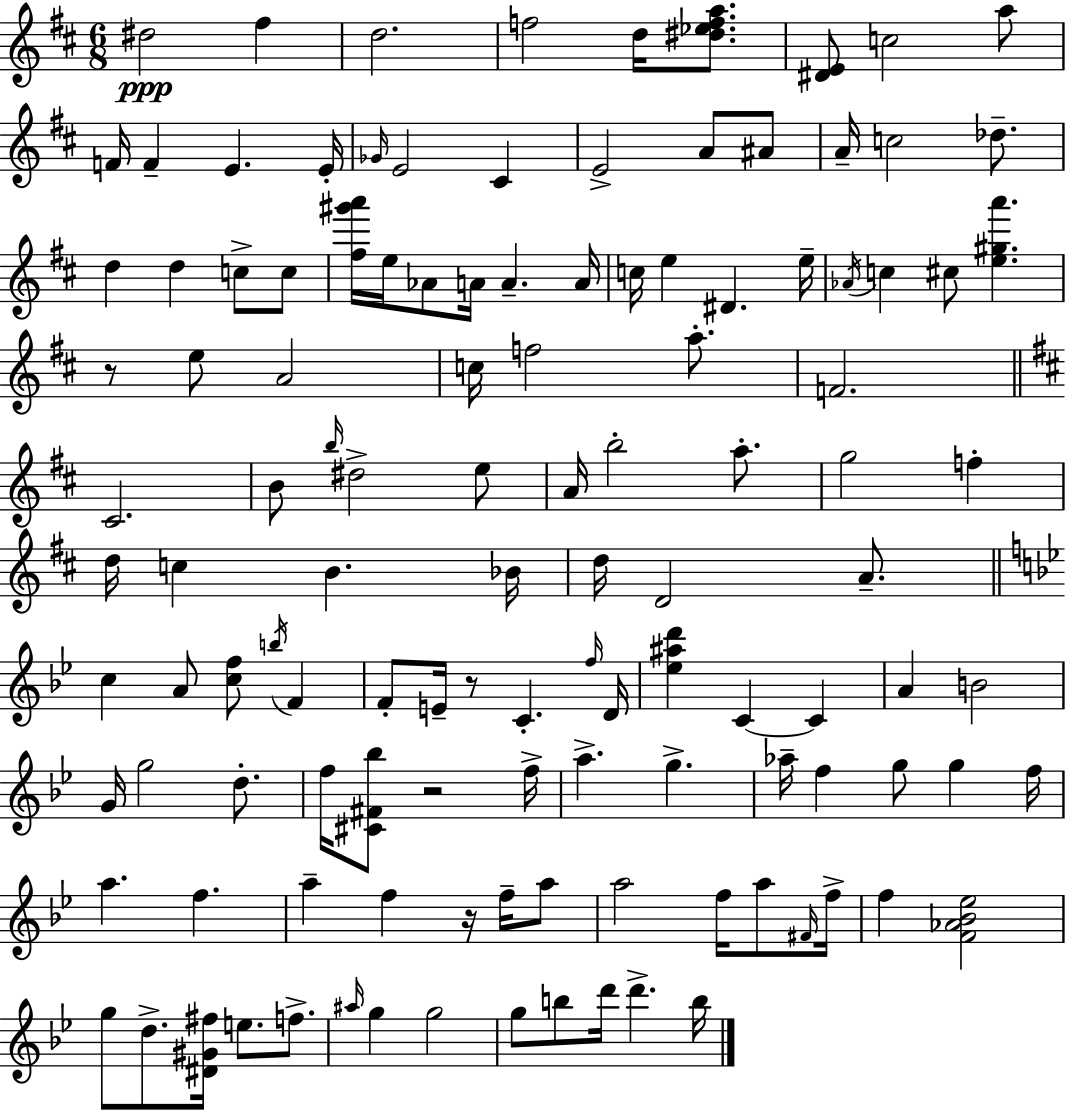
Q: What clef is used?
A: treble